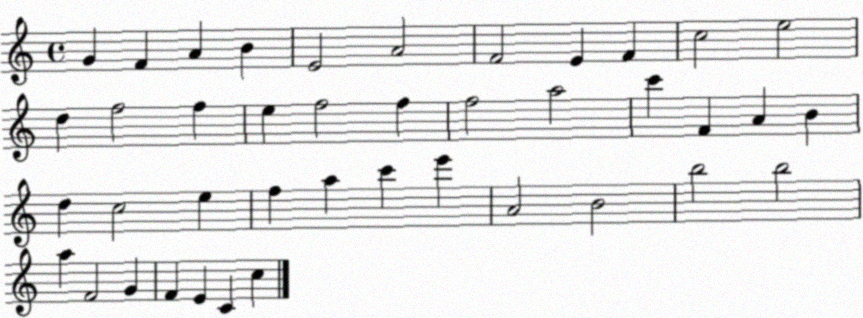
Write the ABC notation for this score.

X:1
T:
M:C
L:1/8
K:C
G2 F2 A2 B2 | E4 A4 | F4 E2 F2 | c4 e4 |
d2 f4 f2 | e2 f4 f2 | f4 a4 | c'2 F2 A2 B2 |
d2 c4 e2 | f2 a2 c'2 e'2 | A4 B4 | b4 b4 |
a2 F4 G2 | F2 E2 C2 c2 |]